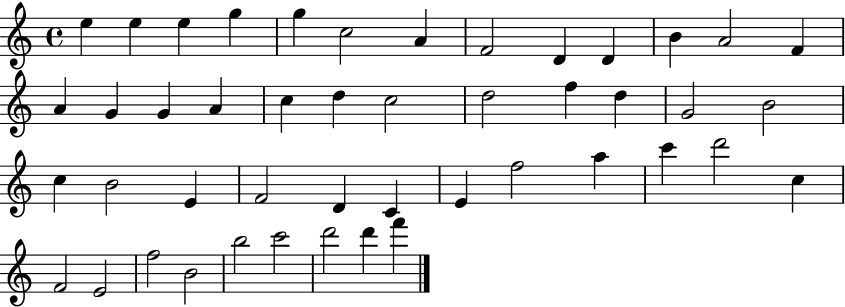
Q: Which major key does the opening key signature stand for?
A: C major